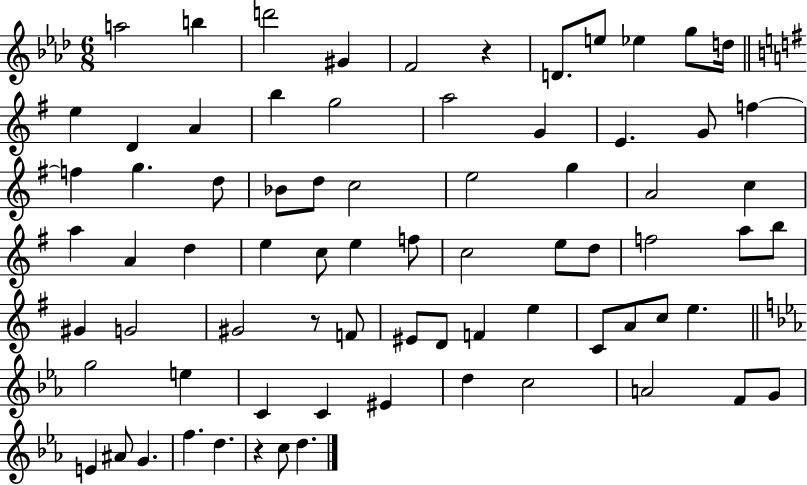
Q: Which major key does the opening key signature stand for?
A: Ab major